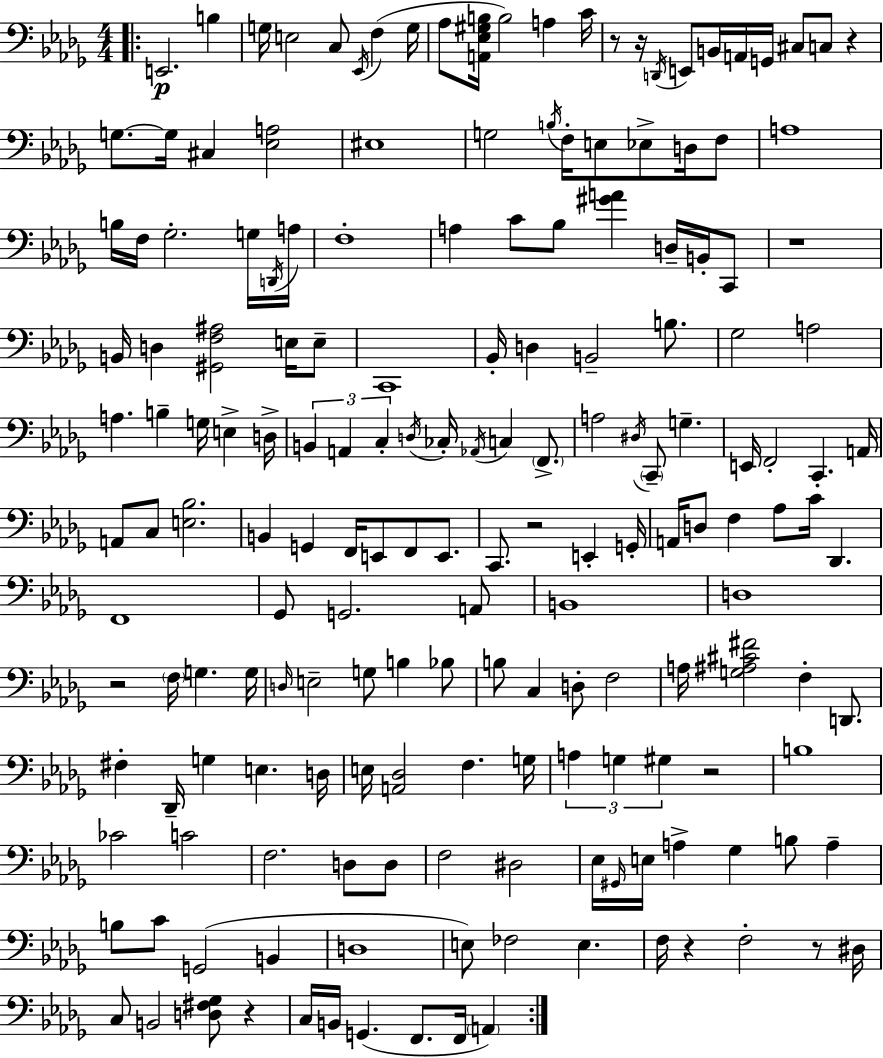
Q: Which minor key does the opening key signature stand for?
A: Bb minor